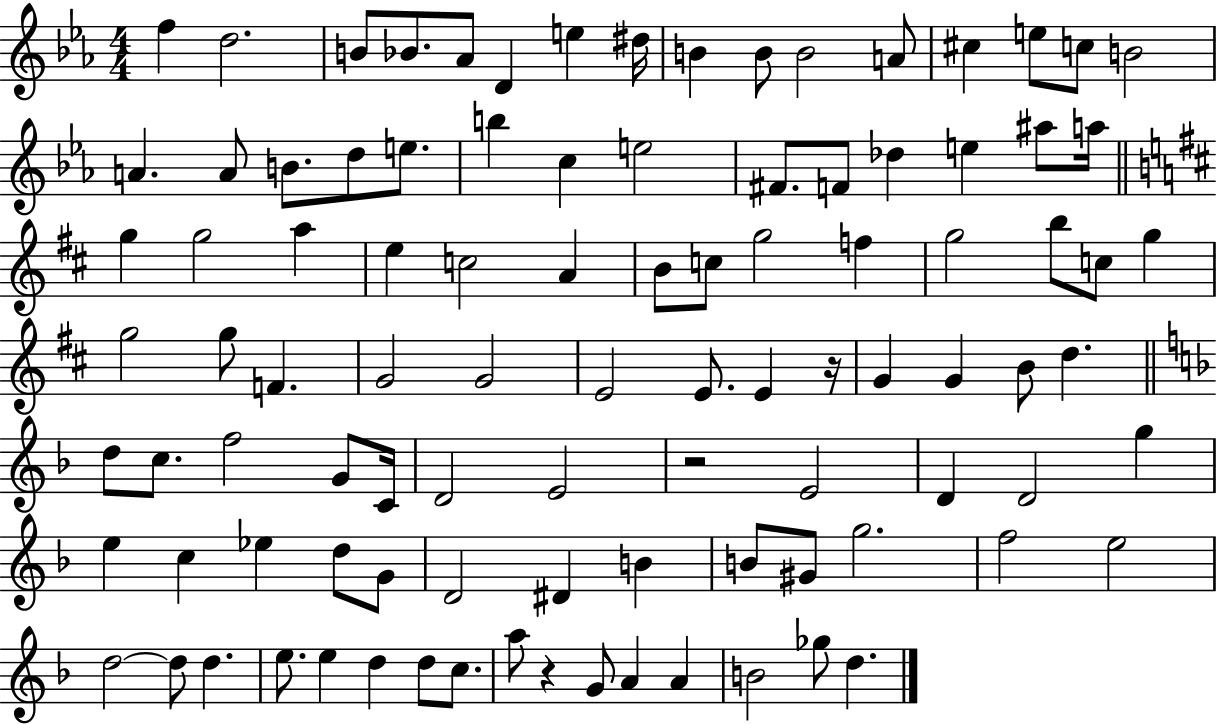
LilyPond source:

{
  \clef treble
  \numericTimeSignature
  \time 4/4
  \key ees \major
  f''4 d''2. | b'8 bes'8. aes'8 d'4 e''4 dis''16 | b'4 b'8 b'2 a'8 | cis''4 e''8 c''8 b'2 | \break a'4. a'8 b'8. d''8 e''8. | b''4 c''4 e''2 | fis'8. f'8 des''4 e''4 ais''8 a''16 | \bar "||" \break \key b \minor g''4 g''2 a''4 | e''4 c''2 a'4 | b'8 c''8 g''2 f''4 | g''2 b''8 c''8 g''4 | \break g''2 g''8 f'4. | g'2 g'2 | e'2 e'8. e'4 r16 | g'4 g'4 b'8 d''4. | \break \bar "||" \break \key d \minor d''8 c''8. f''2 g'8 c'16 | d'2 e'2 | r2 e'2 | d'4 d'2 g''4 | \break e''4 c''4 ees''4 d''8 g'8 | d'2 dis'4 b'4 | b'8 gis'8 g''2. | f''2 e''2 | \break d''2~ d''8 d''4. | e''8. e''4 d''4 d''8 c''8. | a''8 r4 g'8 a'4 a'4 | b'2 ges''8 d''4. | \break \bar "|."
}